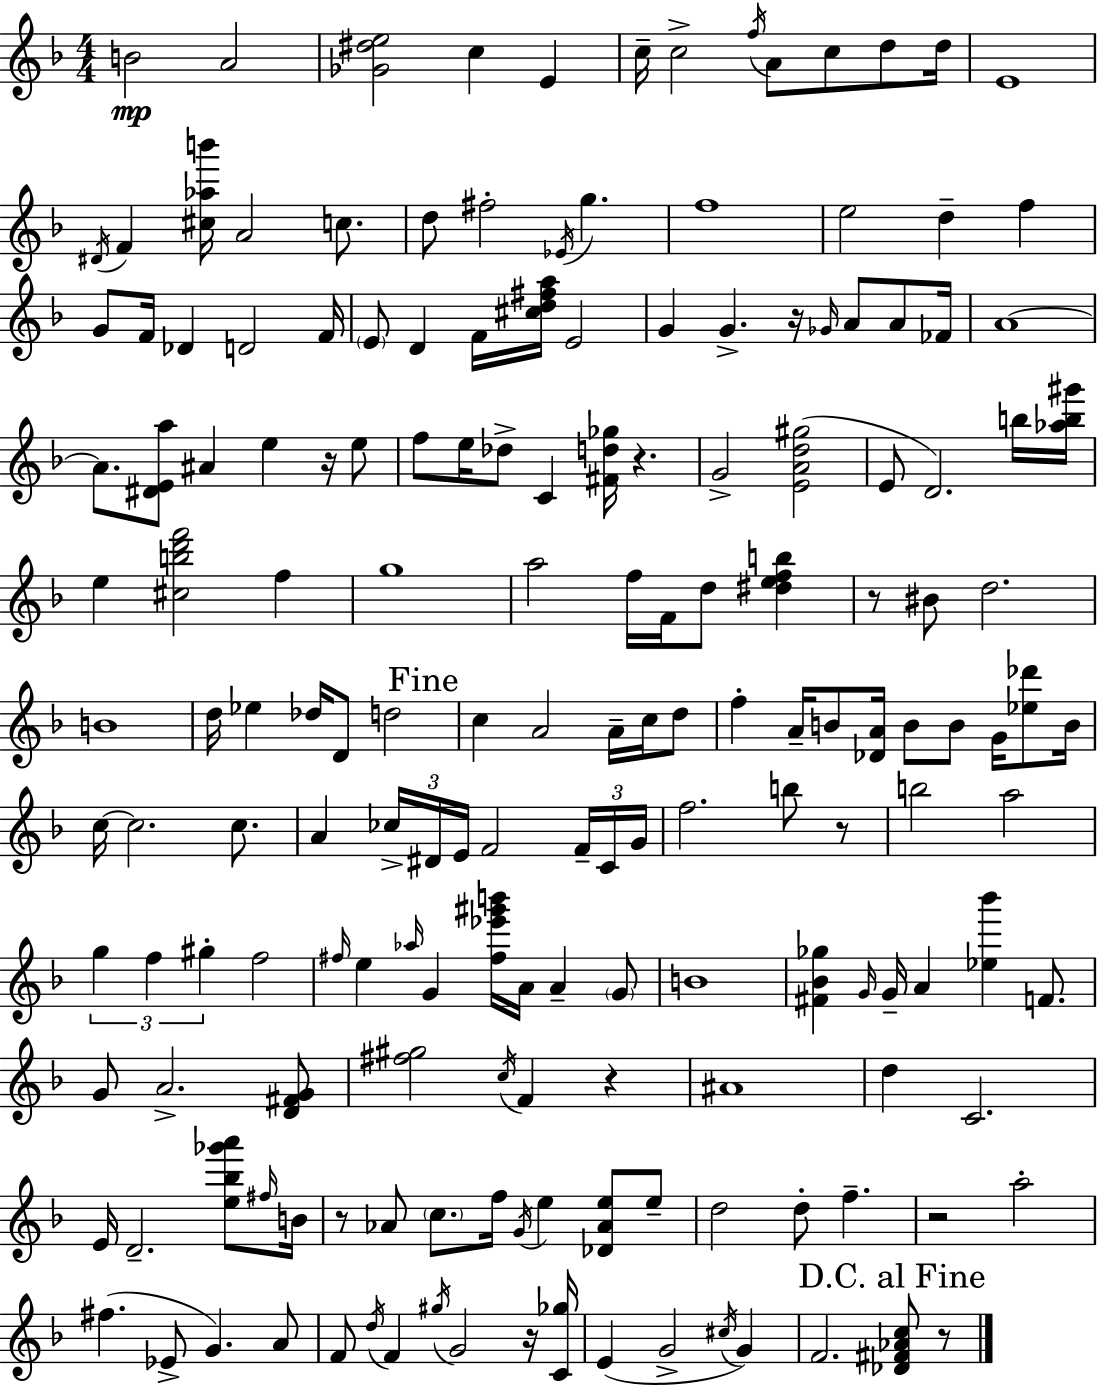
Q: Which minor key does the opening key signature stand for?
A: D minor